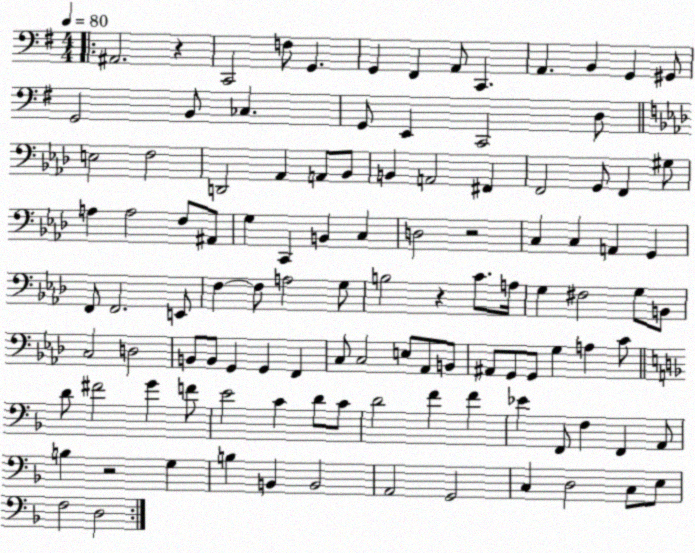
X:1
T:
M:4/4
L:1/8
Q:1/4=80
K:G clef=bass
|: ^A,,6 z2 | C,,4 =F, G,,3 | G,,2 F,,2 A,, C,,3 | A,,3 B,,2 G,,2 ^G,, |
G,,4 B,, _C,3 | G,, E,,2 C,,4 D, ||
K:Ab clef=bass
=E,4 F,4 | =D,,4 A,,2 =A,, B,, | =B,,2 =A,,4 ^F,,2 | F,,4 G,, F,,2 ^G, |
=A,2 =A,4 F, ^A,, | G,2 C,,2 =B,,2 C,2 | =D,4 z4 | C,2 C,2 =A,,2 G,,2 |
F,, F,,6 =E,, | F,2- F, =A,4 G, | =B,4 z2 C3/2 =A,/2 | G,2 ^F,4 G, =B,, |
C,4 =D,4 | =B,, =B,, G,,2 G,,2 F,,2 | C, C,4 =E, A,, =B,, | ^A,, G,, G,, G,2 =A,2 C ||
K:F clef=bass
D ^F4 G2 =F | E4 C2 D C | D4 F2 F2 | _E2 F,, F,2 F,,2 A,, |
=B,2 z4 G,2 | =B,2 =B,,2 =B,,4 | A,,4 G,,4 | C,2 D,4 C, E, |
F,4 D,4 :|